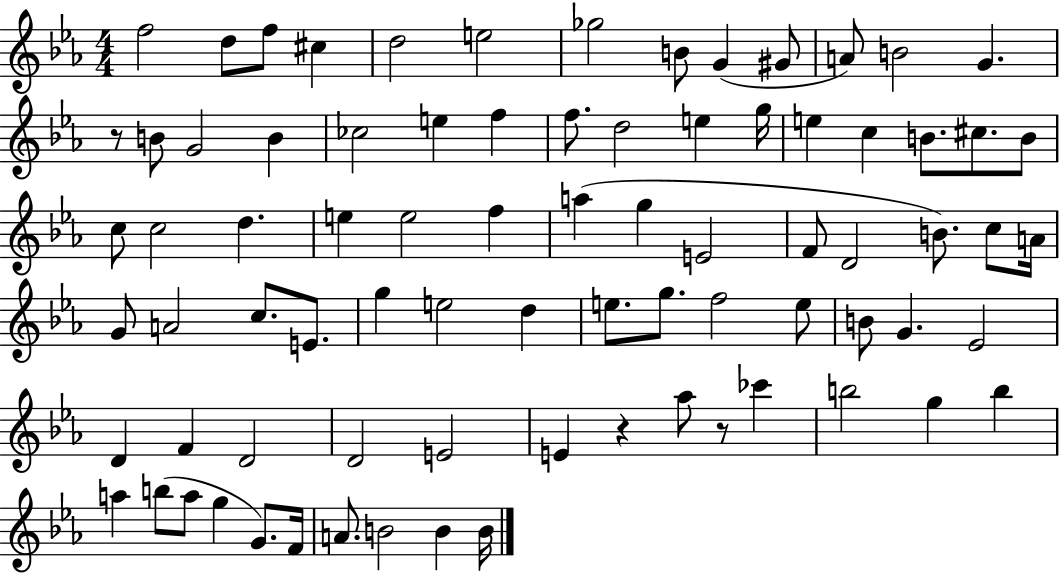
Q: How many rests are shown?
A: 3